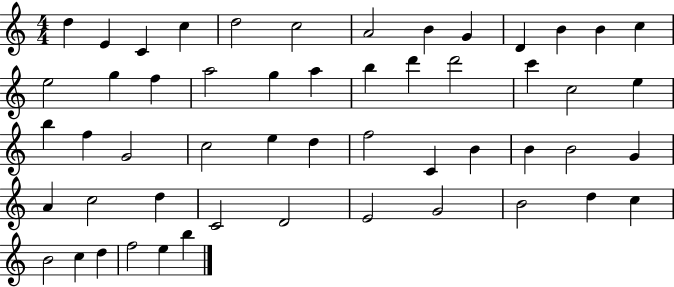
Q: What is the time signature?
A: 4/4